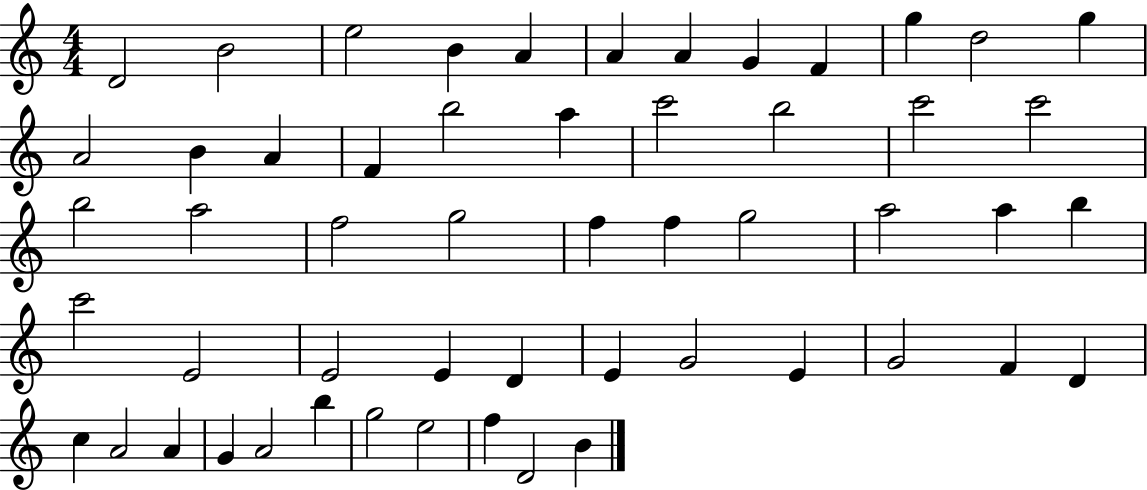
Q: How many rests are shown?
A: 0